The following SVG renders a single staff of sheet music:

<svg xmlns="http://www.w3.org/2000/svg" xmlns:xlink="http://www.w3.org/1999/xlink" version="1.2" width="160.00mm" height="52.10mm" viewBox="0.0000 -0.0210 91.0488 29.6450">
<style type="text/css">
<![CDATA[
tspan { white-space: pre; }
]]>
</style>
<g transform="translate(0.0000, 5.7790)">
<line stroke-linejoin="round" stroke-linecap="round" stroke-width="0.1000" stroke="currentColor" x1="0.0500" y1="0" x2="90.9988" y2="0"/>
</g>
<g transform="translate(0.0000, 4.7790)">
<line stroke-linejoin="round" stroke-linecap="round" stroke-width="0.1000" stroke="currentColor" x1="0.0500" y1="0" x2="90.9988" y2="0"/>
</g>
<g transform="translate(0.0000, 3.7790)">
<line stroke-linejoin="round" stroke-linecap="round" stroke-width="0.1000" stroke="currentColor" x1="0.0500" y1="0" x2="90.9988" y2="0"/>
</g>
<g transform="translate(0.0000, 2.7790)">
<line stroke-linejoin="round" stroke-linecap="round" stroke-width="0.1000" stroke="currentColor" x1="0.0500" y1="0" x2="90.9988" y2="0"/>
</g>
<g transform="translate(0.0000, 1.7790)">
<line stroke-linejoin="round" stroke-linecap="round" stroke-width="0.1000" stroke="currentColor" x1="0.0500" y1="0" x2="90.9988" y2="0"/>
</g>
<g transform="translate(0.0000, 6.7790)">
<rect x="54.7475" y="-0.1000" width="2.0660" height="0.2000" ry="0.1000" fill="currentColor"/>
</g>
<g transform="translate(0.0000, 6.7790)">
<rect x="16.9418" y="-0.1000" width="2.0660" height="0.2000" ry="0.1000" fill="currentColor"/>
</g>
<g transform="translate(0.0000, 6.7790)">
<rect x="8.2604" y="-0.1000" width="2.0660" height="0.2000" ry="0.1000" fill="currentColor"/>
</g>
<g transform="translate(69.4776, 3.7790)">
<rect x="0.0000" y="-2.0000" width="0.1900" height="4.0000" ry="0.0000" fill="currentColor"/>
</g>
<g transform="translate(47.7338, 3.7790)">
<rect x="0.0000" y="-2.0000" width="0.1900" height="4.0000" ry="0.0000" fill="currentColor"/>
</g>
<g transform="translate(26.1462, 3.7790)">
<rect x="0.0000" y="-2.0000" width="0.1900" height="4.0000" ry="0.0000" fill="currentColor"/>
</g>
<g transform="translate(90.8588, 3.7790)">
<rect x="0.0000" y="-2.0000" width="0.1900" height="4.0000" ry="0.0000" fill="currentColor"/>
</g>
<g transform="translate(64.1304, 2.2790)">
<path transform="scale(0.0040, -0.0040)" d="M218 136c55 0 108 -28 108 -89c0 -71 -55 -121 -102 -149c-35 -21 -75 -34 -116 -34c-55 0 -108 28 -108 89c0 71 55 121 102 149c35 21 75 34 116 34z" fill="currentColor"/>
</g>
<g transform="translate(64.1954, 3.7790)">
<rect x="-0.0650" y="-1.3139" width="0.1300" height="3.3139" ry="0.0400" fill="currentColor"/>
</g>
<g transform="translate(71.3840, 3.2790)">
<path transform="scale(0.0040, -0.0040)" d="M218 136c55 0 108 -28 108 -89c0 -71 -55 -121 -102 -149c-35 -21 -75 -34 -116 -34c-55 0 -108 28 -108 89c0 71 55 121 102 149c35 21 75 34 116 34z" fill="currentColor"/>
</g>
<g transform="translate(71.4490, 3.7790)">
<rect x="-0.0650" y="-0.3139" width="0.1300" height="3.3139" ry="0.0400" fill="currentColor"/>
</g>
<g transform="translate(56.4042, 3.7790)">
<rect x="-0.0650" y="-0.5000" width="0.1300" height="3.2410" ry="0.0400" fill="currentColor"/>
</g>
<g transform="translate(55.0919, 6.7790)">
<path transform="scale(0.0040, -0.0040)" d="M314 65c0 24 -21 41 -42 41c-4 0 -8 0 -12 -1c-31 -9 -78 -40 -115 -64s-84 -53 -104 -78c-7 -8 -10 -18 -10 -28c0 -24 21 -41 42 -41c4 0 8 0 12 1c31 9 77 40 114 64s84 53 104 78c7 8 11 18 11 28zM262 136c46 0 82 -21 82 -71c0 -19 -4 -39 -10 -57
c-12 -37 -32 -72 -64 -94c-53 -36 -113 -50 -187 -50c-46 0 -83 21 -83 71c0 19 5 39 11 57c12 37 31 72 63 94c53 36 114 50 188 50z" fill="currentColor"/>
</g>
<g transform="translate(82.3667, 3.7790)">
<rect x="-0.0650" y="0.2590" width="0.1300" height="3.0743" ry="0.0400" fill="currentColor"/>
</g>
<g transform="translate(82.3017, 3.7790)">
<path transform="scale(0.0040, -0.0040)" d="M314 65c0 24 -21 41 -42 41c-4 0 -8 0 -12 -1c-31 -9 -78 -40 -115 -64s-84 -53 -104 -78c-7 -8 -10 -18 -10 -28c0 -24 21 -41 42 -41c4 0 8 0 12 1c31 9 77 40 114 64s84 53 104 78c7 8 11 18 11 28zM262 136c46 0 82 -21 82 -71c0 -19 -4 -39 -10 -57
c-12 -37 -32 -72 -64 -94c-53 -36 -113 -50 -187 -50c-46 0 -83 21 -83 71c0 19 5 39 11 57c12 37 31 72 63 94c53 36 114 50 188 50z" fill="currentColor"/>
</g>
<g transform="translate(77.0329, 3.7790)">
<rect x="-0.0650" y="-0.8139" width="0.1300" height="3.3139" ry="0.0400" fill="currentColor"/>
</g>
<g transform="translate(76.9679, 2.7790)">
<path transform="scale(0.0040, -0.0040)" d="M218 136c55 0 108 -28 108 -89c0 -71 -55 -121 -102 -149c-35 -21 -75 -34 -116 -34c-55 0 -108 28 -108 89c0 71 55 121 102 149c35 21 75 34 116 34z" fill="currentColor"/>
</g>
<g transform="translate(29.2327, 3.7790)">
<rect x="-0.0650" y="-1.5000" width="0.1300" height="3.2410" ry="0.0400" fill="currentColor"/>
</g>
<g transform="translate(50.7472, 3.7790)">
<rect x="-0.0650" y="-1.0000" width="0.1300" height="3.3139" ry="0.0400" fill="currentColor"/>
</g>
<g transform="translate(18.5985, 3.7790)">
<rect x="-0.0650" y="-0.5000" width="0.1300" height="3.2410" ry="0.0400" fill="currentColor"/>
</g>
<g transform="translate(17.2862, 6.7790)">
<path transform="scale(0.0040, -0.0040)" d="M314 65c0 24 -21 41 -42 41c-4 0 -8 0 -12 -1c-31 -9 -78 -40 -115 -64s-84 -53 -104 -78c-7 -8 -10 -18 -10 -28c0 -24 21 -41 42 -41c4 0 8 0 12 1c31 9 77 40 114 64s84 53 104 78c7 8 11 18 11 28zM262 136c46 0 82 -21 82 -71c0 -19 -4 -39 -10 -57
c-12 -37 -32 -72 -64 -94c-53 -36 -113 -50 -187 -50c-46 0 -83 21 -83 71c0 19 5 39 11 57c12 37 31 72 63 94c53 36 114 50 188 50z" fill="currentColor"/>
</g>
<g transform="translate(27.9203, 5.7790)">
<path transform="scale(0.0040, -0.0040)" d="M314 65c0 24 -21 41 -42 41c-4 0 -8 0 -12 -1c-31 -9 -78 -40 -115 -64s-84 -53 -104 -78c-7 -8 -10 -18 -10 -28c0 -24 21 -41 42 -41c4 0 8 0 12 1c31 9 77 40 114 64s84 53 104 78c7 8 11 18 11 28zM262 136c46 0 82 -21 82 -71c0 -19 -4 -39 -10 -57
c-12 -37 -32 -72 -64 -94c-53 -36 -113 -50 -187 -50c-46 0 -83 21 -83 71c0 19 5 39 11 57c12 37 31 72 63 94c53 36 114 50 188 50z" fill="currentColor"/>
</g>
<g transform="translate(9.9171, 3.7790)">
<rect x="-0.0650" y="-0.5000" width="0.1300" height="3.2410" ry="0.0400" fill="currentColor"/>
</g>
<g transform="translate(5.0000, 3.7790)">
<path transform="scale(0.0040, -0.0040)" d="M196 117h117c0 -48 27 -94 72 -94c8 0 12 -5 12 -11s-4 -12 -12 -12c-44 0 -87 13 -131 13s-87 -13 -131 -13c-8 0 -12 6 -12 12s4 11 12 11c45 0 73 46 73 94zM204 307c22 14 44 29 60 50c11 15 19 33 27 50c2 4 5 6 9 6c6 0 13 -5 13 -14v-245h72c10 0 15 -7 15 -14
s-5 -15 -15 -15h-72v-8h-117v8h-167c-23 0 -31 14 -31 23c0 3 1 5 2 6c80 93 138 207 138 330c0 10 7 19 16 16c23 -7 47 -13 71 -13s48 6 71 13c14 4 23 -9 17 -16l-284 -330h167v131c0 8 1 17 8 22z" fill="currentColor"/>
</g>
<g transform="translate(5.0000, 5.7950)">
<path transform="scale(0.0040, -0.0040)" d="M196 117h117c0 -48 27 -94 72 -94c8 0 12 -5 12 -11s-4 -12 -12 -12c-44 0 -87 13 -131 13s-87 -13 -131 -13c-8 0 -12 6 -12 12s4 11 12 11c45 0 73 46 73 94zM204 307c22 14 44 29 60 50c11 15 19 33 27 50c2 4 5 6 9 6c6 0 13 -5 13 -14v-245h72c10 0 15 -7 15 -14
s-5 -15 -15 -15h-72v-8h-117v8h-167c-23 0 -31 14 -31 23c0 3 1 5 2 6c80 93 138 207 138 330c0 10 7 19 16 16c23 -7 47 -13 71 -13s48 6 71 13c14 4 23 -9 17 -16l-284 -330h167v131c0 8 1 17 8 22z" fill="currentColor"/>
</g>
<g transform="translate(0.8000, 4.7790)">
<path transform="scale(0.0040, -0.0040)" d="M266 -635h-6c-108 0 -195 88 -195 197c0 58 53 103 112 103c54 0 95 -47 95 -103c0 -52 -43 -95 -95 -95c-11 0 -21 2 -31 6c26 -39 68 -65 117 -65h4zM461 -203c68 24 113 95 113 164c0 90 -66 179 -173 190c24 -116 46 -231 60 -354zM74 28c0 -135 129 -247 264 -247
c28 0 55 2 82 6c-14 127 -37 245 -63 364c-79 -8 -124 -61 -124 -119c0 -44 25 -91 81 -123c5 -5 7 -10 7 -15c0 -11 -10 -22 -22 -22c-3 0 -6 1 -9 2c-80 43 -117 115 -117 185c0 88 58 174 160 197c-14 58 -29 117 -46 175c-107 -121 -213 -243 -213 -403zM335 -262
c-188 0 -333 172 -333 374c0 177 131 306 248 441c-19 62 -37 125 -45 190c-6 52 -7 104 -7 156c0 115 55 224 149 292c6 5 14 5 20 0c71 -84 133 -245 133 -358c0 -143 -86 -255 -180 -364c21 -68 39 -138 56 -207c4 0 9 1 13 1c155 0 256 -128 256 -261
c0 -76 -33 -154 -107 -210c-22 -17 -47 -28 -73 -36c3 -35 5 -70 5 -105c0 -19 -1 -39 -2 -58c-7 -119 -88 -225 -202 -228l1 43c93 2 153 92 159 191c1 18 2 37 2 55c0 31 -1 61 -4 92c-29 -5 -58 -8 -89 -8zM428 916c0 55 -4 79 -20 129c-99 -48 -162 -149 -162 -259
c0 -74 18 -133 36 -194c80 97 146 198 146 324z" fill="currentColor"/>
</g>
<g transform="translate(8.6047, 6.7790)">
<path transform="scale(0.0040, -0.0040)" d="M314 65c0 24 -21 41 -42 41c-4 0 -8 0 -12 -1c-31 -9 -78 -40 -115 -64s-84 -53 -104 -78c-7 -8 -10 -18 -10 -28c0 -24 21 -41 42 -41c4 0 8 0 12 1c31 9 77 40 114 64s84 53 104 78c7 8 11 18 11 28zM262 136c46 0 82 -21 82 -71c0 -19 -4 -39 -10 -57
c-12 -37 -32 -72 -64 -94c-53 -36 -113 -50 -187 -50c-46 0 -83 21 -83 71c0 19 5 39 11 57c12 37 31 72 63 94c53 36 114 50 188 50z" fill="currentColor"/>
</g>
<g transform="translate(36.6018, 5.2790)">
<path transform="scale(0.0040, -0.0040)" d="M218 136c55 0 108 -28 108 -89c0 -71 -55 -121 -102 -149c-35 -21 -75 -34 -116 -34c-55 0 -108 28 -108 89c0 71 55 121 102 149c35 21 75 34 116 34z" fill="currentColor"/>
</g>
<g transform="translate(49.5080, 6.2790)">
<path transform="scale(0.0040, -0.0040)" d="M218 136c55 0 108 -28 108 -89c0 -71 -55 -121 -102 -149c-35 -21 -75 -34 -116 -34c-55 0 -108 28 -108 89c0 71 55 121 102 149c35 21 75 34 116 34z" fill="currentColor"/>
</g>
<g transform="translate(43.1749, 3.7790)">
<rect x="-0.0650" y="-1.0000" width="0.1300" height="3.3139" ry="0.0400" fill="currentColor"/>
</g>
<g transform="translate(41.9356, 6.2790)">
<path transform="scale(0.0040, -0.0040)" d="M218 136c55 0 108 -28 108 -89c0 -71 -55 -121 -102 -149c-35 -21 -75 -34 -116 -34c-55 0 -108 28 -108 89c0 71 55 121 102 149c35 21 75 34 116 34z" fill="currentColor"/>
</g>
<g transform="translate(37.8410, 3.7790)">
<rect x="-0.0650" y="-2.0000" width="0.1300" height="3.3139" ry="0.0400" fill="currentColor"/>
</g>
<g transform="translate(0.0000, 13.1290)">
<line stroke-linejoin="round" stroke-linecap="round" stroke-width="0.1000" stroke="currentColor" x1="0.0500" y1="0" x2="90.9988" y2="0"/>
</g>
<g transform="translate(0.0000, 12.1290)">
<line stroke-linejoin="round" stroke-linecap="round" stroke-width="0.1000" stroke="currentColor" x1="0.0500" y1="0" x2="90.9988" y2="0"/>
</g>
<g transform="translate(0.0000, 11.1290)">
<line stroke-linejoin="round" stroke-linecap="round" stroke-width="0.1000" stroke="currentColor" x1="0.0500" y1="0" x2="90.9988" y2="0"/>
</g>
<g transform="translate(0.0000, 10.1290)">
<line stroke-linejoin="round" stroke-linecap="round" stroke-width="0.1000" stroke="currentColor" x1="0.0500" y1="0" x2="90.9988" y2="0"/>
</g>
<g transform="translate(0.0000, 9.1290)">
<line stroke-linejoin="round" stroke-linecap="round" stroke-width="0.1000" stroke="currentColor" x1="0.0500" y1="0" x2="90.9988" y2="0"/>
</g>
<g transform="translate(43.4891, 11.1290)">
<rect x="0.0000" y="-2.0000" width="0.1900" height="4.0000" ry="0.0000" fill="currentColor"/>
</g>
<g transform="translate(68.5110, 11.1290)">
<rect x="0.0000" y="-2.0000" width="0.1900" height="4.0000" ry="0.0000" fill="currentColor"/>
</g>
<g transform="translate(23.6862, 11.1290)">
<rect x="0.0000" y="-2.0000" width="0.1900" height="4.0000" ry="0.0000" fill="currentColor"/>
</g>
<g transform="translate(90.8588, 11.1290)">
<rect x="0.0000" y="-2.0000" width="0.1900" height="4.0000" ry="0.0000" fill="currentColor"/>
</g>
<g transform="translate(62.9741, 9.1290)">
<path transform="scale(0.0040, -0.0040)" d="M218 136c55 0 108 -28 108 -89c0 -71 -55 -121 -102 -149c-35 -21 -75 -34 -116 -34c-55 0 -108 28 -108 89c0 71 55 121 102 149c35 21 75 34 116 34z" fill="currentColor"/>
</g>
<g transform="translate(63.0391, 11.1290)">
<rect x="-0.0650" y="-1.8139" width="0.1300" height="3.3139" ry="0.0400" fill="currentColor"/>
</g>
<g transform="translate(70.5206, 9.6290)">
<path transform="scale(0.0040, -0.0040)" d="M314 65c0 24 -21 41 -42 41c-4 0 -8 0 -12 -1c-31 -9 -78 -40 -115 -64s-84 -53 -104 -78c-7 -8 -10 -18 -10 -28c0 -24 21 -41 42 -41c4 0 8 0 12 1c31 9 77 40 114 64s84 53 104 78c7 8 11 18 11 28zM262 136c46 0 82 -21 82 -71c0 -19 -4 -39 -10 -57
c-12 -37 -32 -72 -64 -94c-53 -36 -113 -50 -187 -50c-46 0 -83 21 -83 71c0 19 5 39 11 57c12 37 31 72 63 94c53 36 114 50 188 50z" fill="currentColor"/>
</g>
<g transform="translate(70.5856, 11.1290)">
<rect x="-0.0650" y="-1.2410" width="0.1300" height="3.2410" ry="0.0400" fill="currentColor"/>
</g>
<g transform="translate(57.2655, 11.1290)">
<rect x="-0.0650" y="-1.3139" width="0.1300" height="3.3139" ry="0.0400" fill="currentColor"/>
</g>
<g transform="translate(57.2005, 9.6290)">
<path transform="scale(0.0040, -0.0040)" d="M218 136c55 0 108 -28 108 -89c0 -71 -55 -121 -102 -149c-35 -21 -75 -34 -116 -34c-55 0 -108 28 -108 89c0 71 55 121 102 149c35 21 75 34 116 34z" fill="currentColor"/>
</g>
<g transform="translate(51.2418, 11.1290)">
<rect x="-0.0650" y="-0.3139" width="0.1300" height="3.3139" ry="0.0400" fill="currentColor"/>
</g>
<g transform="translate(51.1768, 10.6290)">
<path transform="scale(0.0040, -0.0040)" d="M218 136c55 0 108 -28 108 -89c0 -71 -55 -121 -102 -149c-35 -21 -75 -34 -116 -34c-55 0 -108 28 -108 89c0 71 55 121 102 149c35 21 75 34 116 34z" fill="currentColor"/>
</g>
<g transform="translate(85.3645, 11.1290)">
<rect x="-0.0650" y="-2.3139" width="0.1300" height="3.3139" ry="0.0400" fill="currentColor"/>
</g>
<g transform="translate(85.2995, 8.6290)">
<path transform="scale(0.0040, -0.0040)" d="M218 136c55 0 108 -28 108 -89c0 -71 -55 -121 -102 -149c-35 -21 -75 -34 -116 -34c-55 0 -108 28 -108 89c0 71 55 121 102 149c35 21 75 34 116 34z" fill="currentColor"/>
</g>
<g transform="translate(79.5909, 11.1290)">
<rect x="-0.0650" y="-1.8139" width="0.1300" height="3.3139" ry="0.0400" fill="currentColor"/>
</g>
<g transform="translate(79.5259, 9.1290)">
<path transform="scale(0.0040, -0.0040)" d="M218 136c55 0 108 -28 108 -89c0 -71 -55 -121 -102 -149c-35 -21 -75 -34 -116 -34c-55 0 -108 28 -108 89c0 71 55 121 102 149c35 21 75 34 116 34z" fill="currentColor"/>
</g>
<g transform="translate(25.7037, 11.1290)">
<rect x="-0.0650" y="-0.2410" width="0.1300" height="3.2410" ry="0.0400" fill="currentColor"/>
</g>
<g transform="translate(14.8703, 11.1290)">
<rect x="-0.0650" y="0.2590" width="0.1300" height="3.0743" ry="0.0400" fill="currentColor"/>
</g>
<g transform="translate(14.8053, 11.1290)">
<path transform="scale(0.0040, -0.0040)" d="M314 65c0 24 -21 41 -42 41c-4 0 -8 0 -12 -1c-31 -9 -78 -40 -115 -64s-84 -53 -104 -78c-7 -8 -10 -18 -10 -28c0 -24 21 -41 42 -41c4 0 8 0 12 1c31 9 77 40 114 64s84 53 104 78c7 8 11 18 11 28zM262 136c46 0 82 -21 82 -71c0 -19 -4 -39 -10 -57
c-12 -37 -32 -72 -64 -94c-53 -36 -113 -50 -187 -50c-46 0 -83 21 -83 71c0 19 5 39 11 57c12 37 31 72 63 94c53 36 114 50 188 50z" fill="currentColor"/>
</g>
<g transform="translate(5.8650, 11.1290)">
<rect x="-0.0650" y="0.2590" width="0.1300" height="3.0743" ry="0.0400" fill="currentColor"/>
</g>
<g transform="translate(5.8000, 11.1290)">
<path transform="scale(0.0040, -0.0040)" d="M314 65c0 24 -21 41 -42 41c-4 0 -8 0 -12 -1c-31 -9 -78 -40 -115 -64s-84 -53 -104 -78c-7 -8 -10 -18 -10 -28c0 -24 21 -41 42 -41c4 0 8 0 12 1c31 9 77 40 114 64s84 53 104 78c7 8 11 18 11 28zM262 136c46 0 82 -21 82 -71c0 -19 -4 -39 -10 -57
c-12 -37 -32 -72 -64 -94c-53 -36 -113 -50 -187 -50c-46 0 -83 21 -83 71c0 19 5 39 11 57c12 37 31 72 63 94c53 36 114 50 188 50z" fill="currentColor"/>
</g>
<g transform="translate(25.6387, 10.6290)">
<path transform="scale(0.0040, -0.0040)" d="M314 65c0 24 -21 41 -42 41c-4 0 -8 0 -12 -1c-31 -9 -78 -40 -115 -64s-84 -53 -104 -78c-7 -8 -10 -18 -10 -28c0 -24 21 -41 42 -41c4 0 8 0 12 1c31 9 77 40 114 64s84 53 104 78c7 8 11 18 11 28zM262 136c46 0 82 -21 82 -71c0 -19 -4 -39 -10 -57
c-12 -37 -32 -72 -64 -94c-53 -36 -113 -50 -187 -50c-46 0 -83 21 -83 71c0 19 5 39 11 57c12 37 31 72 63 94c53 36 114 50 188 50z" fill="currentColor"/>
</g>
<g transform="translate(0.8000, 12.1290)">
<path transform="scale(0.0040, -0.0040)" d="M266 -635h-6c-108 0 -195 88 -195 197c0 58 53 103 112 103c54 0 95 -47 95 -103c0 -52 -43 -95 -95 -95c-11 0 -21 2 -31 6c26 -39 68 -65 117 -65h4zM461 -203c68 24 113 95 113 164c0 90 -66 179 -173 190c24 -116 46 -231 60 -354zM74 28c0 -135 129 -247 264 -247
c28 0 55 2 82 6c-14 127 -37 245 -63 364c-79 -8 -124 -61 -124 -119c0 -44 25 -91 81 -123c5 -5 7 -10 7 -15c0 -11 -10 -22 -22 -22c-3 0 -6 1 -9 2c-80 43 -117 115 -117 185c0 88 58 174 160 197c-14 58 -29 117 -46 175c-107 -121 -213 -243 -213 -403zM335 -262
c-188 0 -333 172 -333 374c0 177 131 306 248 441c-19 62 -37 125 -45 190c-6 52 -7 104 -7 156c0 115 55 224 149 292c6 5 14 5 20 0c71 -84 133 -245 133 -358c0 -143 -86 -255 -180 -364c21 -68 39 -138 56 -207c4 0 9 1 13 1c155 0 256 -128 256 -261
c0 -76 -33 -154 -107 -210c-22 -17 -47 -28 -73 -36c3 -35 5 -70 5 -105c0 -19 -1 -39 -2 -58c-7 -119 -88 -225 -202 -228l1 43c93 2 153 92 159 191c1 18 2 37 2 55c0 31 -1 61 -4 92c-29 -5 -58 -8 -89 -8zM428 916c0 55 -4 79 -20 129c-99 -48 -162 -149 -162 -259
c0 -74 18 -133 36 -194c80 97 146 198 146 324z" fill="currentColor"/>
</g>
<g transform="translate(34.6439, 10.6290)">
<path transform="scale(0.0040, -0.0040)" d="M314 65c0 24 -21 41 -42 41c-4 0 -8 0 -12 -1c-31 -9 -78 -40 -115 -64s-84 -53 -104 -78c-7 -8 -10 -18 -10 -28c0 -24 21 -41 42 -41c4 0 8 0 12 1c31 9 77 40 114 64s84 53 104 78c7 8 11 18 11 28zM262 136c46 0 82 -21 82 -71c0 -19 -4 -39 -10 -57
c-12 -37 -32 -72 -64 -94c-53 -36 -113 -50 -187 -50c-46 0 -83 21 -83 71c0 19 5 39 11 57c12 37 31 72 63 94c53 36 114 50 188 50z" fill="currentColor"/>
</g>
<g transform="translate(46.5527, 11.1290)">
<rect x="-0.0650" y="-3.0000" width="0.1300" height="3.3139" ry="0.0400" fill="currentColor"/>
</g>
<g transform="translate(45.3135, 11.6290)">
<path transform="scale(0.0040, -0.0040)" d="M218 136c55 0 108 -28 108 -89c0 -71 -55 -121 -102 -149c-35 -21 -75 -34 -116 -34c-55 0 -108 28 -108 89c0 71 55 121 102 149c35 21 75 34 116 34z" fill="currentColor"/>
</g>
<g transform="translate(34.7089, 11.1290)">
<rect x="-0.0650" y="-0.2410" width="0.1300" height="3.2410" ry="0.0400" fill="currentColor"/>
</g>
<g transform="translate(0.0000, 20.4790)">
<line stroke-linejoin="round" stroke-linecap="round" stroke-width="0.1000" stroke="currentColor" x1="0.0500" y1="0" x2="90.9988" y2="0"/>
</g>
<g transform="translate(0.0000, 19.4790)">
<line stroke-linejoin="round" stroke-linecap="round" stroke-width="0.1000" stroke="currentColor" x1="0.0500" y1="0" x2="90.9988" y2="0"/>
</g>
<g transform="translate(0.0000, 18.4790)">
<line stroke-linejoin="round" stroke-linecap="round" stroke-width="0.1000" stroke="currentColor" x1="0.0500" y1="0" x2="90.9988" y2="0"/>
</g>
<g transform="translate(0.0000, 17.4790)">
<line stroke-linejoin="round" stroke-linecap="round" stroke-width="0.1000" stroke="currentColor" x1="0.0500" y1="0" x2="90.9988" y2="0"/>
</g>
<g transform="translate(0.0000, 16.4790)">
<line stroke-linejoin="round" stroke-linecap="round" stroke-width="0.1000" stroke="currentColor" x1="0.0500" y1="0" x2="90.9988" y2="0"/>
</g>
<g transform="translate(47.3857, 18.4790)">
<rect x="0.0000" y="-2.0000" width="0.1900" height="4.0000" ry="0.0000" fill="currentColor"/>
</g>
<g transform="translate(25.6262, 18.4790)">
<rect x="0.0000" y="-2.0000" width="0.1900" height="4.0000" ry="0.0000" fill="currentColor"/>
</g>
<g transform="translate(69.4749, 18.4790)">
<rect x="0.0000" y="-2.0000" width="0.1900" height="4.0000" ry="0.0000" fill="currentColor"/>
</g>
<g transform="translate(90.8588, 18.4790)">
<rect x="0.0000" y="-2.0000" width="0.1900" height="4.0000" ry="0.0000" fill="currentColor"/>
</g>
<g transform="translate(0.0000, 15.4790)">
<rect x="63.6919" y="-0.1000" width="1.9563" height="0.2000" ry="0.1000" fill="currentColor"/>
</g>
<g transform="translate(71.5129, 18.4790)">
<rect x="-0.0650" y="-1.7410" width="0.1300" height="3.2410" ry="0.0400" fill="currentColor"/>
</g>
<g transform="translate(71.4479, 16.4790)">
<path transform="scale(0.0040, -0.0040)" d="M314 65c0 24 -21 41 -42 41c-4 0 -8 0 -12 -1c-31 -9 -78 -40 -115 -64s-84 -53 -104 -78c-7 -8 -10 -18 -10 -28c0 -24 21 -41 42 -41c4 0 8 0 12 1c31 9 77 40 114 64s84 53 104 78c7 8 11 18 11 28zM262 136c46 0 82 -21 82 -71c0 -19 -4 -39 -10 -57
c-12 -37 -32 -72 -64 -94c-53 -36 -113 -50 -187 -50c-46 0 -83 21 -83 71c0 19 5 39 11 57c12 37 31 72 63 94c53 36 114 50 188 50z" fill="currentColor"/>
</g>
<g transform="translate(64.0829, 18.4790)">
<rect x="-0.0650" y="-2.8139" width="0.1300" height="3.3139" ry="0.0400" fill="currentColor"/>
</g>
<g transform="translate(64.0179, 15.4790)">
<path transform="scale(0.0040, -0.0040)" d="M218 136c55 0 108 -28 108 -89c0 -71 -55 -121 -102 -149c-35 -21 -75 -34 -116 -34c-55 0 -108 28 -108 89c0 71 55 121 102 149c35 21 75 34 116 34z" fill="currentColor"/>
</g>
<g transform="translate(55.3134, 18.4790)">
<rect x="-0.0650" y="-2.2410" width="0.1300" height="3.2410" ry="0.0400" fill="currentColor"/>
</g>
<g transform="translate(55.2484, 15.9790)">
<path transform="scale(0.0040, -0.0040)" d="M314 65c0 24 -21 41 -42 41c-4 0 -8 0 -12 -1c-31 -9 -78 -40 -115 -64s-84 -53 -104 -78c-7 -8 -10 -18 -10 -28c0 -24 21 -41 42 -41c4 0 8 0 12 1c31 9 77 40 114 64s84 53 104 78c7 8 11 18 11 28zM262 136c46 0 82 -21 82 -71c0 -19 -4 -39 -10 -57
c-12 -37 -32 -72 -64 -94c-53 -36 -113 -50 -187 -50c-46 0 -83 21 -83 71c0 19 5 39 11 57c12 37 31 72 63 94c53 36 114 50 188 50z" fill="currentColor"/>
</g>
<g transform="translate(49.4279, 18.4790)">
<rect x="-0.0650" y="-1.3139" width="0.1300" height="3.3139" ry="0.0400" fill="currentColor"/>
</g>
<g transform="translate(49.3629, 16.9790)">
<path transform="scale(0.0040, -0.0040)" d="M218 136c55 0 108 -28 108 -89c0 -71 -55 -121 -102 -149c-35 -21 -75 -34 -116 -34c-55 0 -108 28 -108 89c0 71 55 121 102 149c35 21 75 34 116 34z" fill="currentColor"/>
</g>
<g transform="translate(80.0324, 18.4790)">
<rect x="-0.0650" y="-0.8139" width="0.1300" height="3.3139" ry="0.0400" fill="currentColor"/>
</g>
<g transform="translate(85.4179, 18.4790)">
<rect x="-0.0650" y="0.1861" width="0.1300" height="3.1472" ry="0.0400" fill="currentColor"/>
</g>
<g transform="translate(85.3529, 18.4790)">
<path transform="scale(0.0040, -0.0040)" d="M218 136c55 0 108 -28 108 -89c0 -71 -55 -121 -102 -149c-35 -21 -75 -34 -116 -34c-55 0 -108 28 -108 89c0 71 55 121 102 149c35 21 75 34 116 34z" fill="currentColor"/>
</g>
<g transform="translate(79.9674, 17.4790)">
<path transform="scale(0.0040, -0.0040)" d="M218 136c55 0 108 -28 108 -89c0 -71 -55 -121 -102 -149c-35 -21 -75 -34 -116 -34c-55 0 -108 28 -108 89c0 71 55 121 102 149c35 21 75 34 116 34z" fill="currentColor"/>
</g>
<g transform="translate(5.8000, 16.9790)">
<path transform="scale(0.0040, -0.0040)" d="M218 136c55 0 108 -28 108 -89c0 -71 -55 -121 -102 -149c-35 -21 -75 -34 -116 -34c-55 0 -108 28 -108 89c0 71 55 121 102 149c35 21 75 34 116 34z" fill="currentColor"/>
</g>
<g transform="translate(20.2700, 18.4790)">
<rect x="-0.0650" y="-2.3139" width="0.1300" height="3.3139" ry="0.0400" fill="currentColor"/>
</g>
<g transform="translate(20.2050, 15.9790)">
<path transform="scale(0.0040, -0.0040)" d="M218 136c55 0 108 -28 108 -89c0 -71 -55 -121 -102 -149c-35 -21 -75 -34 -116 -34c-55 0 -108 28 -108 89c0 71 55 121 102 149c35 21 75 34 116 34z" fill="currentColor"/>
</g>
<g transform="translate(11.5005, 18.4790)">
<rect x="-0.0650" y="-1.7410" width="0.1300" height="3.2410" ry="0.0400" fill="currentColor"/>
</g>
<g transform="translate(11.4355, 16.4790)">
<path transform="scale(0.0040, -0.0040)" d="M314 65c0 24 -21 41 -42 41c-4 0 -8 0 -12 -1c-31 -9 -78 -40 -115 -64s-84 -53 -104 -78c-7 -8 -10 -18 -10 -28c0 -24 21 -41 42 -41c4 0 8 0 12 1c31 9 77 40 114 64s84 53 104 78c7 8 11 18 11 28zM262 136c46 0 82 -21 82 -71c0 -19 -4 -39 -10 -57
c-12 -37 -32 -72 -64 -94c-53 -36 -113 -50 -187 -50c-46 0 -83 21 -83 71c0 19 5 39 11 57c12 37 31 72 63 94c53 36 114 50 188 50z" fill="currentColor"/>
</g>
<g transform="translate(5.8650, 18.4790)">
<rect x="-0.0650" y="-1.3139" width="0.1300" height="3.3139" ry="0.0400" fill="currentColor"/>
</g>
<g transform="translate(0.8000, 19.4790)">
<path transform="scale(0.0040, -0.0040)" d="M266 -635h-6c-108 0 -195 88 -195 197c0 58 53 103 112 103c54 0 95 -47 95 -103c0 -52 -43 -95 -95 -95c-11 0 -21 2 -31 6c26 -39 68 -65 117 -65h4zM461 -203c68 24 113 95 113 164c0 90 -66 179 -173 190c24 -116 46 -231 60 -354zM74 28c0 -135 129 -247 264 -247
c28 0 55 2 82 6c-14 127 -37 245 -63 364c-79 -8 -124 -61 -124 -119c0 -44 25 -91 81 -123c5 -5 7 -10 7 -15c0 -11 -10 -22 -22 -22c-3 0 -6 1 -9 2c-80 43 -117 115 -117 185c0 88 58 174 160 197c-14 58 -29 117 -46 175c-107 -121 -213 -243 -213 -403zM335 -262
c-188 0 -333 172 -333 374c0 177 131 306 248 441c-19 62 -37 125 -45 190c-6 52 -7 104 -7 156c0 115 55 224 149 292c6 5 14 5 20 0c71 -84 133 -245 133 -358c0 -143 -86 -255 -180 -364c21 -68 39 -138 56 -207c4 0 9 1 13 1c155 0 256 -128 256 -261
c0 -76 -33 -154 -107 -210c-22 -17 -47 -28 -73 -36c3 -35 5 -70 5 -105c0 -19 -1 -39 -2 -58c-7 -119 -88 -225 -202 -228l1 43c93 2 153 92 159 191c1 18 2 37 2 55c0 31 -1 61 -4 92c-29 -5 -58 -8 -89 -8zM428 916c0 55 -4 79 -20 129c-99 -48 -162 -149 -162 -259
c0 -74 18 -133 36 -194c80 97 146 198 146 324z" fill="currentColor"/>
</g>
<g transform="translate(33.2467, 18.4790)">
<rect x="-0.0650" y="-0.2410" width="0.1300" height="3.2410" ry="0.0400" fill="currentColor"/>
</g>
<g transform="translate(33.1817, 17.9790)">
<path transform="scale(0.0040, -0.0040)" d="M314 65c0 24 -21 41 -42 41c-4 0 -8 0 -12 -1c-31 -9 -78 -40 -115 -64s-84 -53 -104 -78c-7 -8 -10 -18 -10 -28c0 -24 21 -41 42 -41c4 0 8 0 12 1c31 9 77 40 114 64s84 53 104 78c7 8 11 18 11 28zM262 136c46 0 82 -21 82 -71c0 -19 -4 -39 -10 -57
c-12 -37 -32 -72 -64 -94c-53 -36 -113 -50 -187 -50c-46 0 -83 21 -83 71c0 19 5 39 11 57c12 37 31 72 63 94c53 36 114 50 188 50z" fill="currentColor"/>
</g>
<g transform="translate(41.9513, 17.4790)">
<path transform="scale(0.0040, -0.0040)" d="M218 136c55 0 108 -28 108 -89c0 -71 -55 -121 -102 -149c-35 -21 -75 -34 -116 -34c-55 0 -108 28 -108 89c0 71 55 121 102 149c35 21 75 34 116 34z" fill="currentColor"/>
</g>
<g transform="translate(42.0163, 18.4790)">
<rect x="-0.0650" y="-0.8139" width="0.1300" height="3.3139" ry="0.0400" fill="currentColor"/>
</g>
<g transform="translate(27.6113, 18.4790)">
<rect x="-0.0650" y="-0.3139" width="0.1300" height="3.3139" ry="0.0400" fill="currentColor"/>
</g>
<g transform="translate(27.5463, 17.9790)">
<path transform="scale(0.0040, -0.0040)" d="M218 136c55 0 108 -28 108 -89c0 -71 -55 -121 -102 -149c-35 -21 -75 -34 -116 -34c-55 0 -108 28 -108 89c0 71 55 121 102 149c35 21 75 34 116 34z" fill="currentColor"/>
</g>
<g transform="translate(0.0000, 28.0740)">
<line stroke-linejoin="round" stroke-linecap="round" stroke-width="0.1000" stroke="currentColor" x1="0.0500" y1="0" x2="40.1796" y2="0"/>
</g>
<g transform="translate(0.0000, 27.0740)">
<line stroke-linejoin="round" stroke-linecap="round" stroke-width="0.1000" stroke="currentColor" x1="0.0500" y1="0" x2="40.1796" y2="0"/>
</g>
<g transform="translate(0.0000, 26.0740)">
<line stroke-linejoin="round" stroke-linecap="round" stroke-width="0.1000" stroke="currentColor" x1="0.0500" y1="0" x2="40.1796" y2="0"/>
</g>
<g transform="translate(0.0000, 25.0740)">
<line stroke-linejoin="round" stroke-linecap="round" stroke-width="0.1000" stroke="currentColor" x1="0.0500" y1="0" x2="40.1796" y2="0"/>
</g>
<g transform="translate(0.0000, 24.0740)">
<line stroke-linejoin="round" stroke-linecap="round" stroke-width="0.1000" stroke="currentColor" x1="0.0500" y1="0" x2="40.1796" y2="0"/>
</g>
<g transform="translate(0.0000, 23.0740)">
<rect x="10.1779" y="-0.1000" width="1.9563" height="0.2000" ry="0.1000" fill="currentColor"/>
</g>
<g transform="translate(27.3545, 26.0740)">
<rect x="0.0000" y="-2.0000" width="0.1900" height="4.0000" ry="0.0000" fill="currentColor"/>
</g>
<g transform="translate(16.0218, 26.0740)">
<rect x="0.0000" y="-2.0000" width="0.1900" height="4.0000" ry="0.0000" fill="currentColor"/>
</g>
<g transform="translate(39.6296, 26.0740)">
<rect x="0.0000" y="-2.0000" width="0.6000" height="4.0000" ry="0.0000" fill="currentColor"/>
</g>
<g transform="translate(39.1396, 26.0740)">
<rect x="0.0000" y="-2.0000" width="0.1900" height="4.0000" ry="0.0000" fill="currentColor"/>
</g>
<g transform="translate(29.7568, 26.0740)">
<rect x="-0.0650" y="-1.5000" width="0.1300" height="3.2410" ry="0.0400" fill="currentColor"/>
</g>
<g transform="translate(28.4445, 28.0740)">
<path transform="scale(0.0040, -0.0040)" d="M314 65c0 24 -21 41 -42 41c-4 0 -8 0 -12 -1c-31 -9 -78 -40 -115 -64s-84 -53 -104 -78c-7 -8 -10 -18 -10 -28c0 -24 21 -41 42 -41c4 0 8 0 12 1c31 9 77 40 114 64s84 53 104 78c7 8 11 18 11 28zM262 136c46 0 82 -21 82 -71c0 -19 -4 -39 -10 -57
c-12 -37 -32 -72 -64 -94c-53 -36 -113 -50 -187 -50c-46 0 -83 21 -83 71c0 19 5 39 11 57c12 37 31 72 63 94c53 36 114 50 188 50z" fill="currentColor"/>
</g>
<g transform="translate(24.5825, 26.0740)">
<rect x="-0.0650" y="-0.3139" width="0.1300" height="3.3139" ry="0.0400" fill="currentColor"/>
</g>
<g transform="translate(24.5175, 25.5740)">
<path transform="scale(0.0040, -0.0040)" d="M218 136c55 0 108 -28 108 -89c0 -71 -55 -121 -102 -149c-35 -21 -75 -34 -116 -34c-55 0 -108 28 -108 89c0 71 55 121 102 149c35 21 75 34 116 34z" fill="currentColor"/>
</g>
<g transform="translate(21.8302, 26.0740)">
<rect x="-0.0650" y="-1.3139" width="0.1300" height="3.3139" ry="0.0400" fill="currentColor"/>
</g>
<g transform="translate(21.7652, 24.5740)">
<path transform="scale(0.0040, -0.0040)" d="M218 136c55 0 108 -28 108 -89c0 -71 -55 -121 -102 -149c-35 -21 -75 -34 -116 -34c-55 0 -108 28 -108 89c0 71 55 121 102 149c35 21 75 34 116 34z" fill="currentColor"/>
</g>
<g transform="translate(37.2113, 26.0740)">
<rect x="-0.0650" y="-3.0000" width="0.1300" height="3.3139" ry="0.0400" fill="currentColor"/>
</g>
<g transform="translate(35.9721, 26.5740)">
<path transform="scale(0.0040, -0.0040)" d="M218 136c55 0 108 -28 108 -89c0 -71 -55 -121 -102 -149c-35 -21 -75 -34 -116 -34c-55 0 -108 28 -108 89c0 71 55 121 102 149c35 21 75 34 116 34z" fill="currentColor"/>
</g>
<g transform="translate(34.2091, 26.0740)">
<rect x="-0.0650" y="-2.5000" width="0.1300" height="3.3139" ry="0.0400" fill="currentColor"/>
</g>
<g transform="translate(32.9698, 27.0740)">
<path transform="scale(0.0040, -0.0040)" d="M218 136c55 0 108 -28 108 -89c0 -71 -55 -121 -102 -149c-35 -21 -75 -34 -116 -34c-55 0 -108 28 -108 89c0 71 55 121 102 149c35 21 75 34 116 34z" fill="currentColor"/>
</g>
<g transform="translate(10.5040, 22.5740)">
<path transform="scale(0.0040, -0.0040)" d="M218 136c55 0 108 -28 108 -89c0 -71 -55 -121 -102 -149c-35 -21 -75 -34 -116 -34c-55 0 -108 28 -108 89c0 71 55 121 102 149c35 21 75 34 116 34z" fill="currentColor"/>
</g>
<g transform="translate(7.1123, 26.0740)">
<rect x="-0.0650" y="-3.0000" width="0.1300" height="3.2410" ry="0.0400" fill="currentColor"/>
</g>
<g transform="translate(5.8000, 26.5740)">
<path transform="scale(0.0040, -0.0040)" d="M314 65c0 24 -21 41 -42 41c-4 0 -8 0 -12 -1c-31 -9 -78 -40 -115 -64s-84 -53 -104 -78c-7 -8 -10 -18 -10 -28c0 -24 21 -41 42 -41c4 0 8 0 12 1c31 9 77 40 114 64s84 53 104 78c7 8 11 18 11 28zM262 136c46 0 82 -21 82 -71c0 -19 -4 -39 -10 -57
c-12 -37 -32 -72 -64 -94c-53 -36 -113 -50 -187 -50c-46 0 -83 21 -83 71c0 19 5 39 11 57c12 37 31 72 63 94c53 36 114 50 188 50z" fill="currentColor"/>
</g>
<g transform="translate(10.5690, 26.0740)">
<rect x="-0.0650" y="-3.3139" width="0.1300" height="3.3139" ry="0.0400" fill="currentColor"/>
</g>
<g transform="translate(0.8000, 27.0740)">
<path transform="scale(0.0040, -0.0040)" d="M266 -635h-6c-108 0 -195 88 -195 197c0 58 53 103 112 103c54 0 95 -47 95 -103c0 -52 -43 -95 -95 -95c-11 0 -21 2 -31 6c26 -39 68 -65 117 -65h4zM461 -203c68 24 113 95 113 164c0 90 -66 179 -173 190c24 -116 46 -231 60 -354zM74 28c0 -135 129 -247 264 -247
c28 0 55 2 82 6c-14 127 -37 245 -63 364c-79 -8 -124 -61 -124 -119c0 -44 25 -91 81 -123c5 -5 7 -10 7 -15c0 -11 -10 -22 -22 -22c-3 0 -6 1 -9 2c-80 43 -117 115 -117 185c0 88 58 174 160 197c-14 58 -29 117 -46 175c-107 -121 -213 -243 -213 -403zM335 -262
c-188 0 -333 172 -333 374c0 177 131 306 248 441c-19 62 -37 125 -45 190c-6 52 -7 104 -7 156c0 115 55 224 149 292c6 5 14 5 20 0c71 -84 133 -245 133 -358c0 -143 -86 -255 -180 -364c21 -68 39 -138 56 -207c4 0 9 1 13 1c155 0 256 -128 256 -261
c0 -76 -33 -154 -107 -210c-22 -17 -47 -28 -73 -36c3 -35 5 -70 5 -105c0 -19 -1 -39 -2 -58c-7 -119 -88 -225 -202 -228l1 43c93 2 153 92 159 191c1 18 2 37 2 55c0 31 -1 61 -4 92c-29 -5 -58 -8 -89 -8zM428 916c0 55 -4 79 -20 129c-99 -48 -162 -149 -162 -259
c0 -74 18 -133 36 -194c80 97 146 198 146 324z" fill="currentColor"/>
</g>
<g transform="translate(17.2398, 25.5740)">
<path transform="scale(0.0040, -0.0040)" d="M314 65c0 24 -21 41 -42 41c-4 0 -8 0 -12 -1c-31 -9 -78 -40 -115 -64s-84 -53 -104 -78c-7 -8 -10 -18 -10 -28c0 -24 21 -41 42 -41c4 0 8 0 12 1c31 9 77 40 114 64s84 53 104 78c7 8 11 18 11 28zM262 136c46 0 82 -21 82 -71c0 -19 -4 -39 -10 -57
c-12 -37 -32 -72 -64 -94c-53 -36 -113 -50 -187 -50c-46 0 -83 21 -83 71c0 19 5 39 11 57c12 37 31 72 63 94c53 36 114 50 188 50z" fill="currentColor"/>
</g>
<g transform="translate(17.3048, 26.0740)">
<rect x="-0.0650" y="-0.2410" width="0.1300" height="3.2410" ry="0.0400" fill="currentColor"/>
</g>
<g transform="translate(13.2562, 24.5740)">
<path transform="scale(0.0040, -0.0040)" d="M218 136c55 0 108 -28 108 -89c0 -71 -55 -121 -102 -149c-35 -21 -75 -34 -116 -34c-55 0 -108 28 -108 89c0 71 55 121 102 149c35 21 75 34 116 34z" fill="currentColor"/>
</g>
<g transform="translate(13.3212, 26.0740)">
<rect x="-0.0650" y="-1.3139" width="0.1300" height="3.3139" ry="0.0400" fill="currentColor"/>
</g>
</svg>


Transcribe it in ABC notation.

X:1
T:
M:4/4
L:1/8
K:C
C4 C4 | E4 F2 D2 | D2 C4 e2 | c2 d2 B4 |
B4 B4 | c4 c4 | A2 c2 e2 f2 | e4 f2 g2 |
e2 f4 g2 | c2 c4 d2 | e2 g4 a2 | f4 d2 B2 |
A4 b2 e2 | c4 e2 c2 | E4 G2 A2 |]